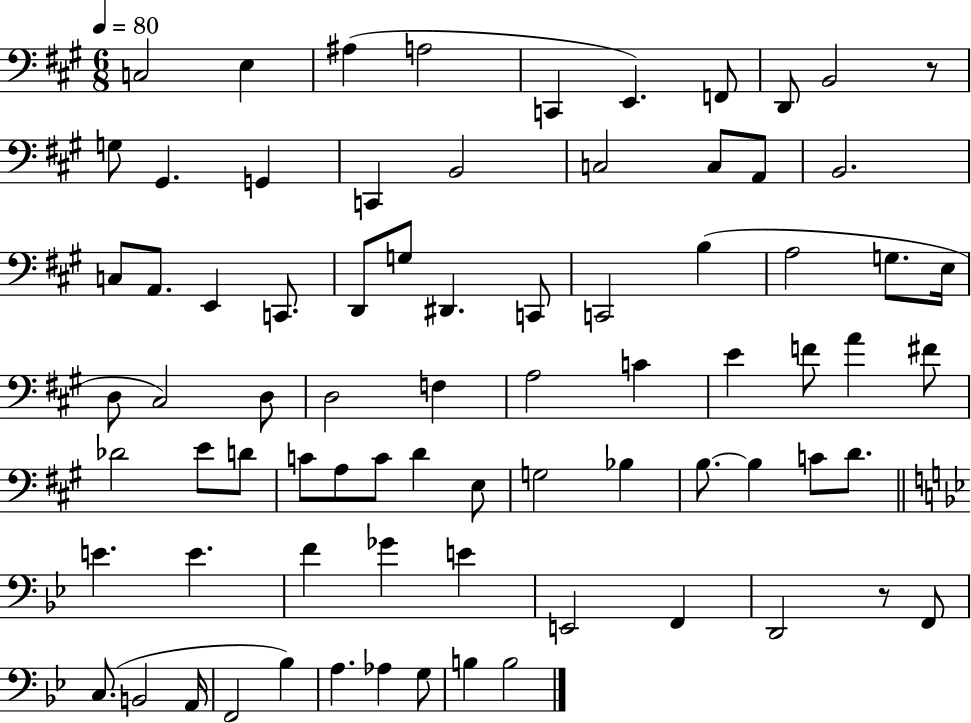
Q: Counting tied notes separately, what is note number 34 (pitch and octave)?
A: D3